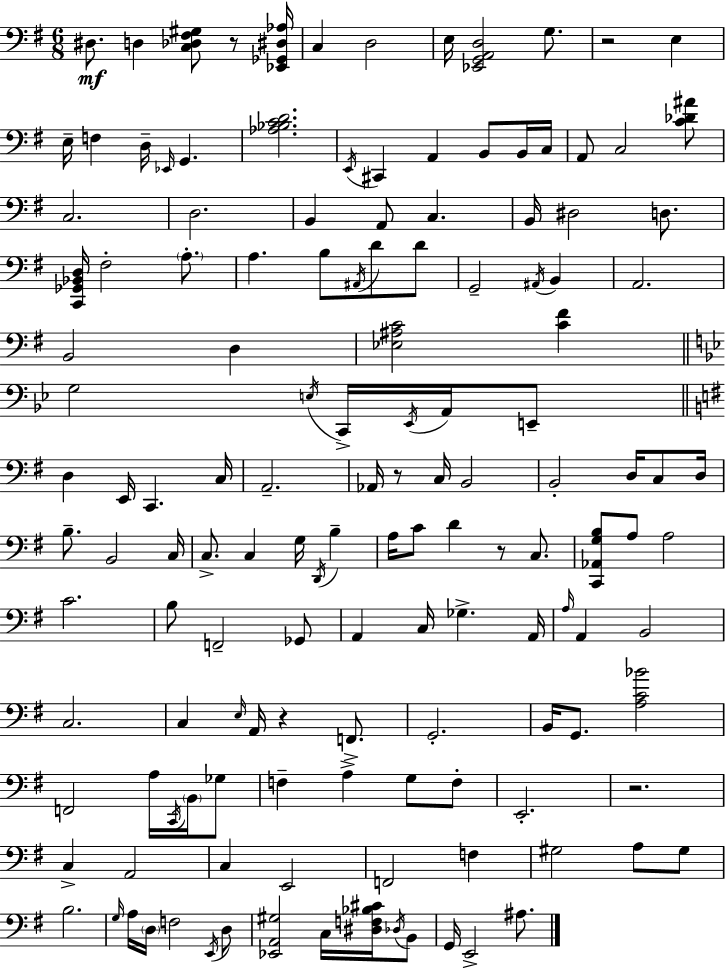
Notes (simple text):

D#3/e. D3/q [C3,Db3,F#3,G#3]/e R/e [Eb2,Gb2,D#3,Ab3]/s C3/q D3/h E3/s [Eb2,G2,A2,D3]/h G3/e. R/h E3/q E3/s F3/q D3/s {Eb2/s} G2/q. [Ab3,Bb3,C4,D4]/h. {E2/s} C#2/q A2/q B2/e B2/s C3/s A2/e C3/h [C4,Db4,A#4]/e C3/h. D3/h. B2/q A2/e C3/q. B2/s D#3/h D3/e. [C2,Gb2,Bb2,D3]/s F#3/h A3/e. A3/q. B3/e {A#2/s} D4/e D4/e G2/h {A#2/s} B2/q A2/h. B2/h D3/q [Eb3,A#3,C4]/h [C4,F#4]/q G3/h {E3/s} C2/s {Eb2/s} A2/s E2/e D3/q E2/s C2/q. C3/s A2/h. Ab2/s R/e C3/s B2/h B2/h D3/s C3/e D3/s B3/e. B2/h C3/s C3/e. C3/q G3/s {D2/s} B3/q A3/s C4/e D4/q R/e C3/e. [C2,Ab2,G3,B3]/e A3/e A3/h C4/h. B3/e F2/h Gb2/e A2/q C3/s Gb3/q. A2/s {A3/s} A2/q B2/h C3/h. C3/q {E3/s} A2/s R/q F2/e. G2/h. B2/s G2/e. [A3,C4,Bb4]/h F2/h A3/s {C2/s} B2/s Gb3/e F3/q A3/q G3/e F3/e E2/h. R/h. C3/q A2/h C3/q E2/h F2/h F3/q G#3/h A3/e G#3/e B3/h. {G3/s} A3/s D3/s F3/h {E2/s} D3/e [Eb2,A2,G#3]/h C3/s [D#3,F3,Bb3,C#4]/s {Db3/s} B2/e G2/s E2/h A#3/e.